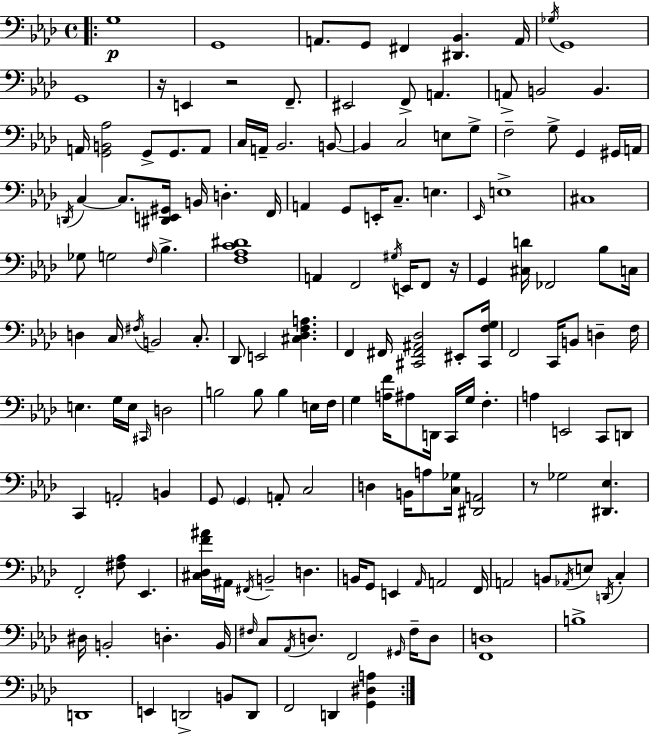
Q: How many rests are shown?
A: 4